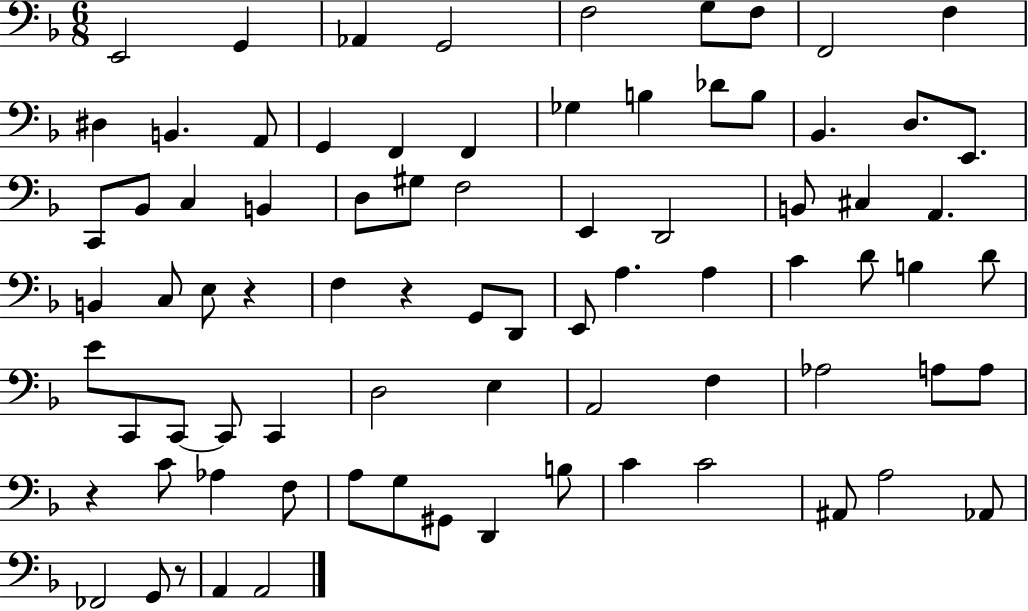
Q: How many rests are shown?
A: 4